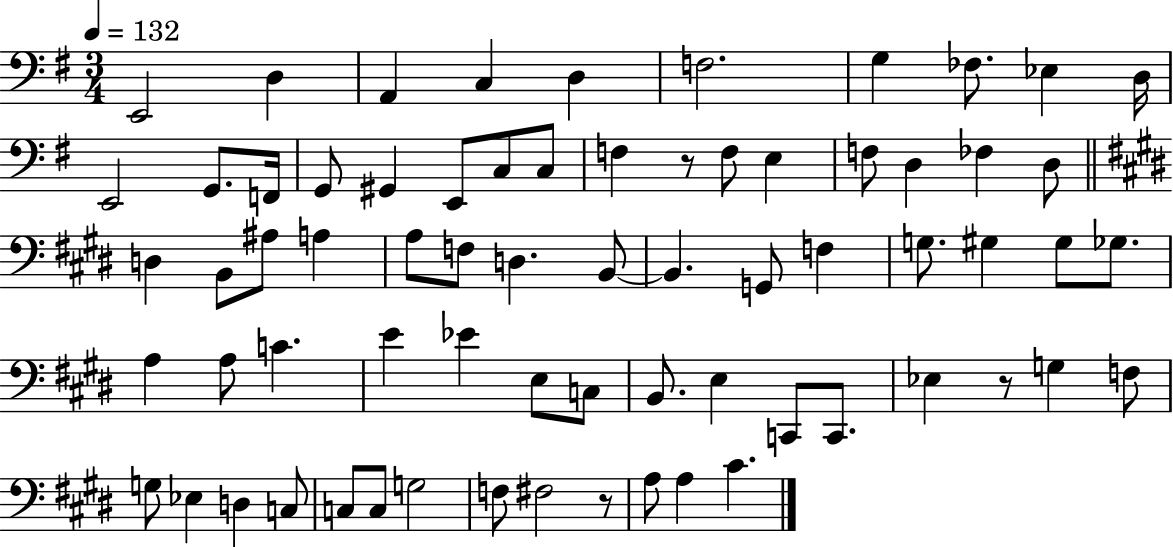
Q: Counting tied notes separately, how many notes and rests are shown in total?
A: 69